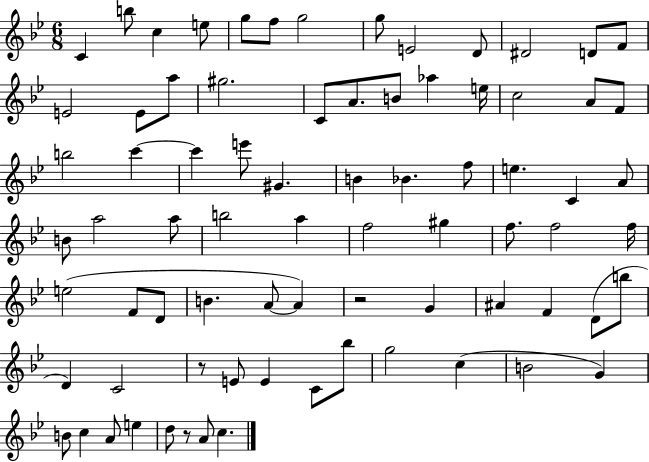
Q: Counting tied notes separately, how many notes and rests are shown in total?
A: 77